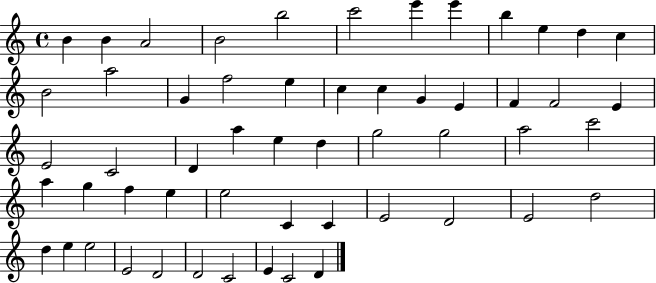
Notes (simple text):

B4/q B4/q A4/h B4/h B5/h C6/h E6/q E6/q B5/q E5/q D5/q C5/q B4/h A5/h G4/q F5/h E5/q C5/q C5/q G4/q E4/q F4/q F4/h E4/q E4/h C4/h D4/q A5/q E5/q D5/q G5/h G5/h A5/h C6/h A5/q G5/q F5/q E5/q E5/h C4/q C4/q E4/h D4/h E4/h D5/h D5/q E5/q E5/h E4/h D4/h D4/h C4/h E4/q C4/h D4/q